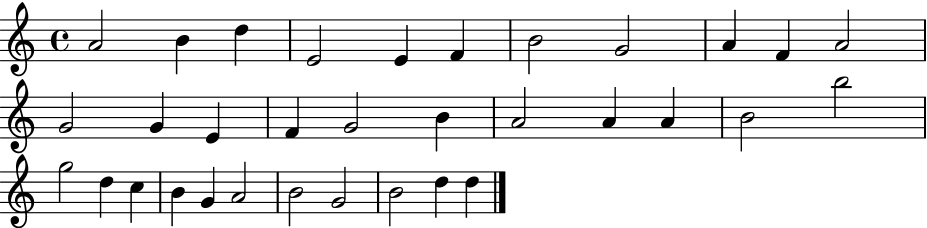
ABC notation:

X:1
T:
M:C
L:1/8
K:C
A4 B2 d2 | E4 E2 F2 | B4 G4 | A2 F2 A4 |
G4 G2 E2 | F2 G4 B2 | A4 A2 A2 | B4 b4 |
g4 d2 c2 | B2 G2 A4 | B4 G4 | B4 d2 d2 |]